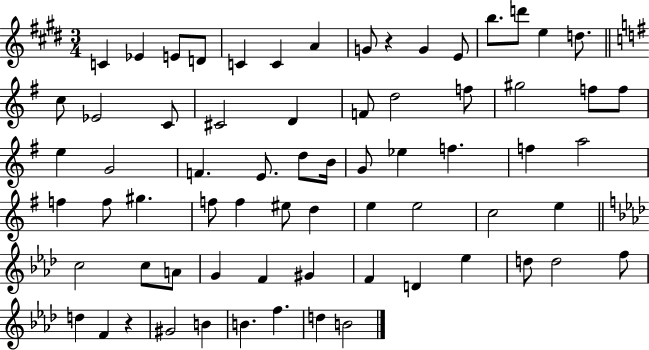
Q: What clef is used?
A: treble